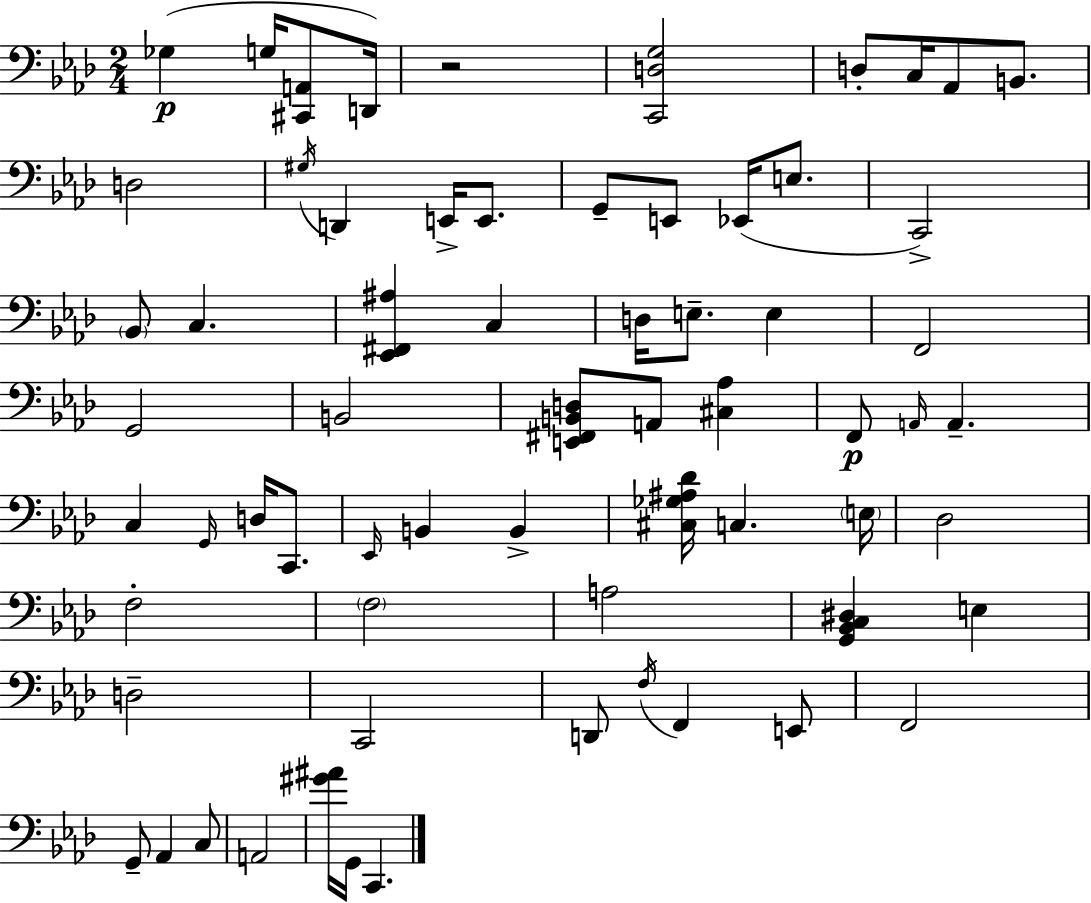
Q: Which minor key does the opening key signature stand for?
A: F minor